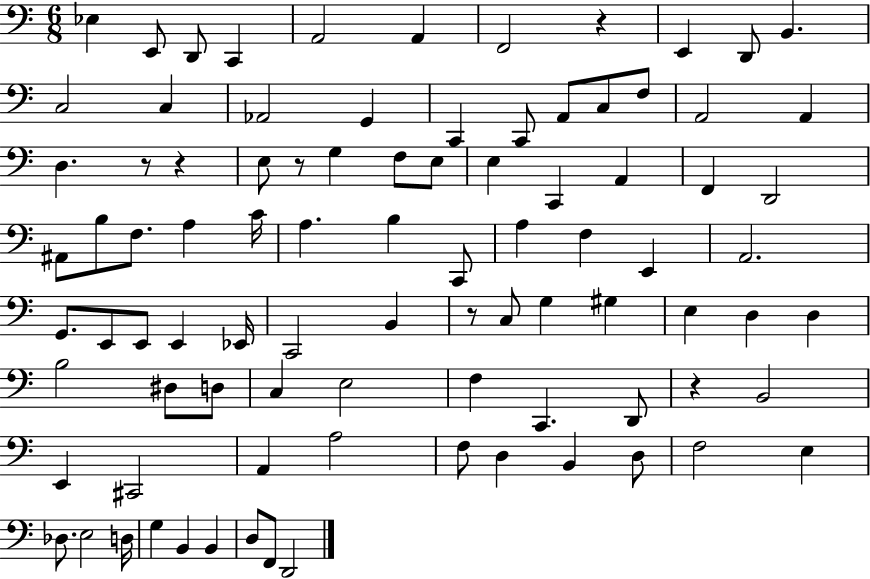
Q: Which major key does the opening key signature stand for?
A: C major